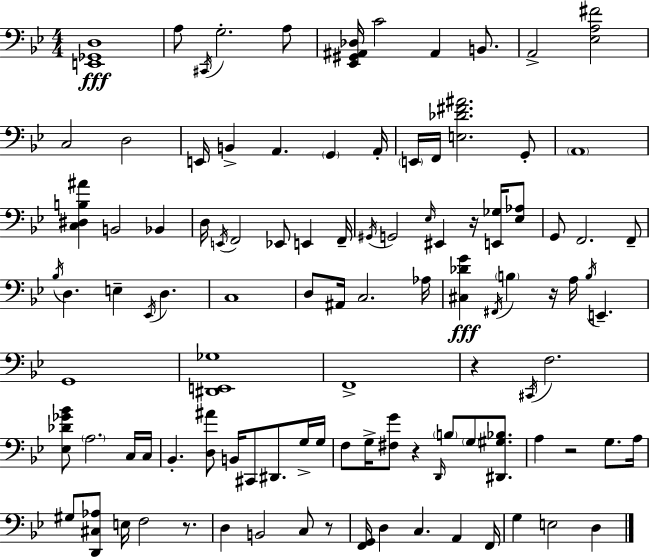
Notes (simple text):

[E2,Gb2,D3]/w A3/e {C#2/s} G3/h. A3/e [Eb2,G#2,A#2,Db3]/s C4/h A#2/q B2/e. A2/h [Eb3,A3,F#4]/h C3/h D3/h E2/s B2/q A2/q. G2/q A2/s E2/s F2/s [E3,Db4,F#4,A#4]/h. G2/e A2/w [C3,D#3,B3,A#4]/q B2/h Bb2/q D3/s {E2/s} F2/h Eb2/e E2/q F2/s {G#2/s} G2/h {Eb3/s} E#2/q R/s [E2,Gb3]/s [Eb3,Ab3]/e G2/e F2/h. F2/e {Bb3/s} D3/q. E3/q {Eb2/s} D3/q. C3/w D3/e A#2/s C3/h. Ab3/s [C#3,Db4,G4]/q {F#2/s} B3/q R/s A3/s {B3/s} E2/q. G2/w [D#2,E2,Gb3]/w F2/w R/q {C#2/s} F3/h. [Eb3,Db4,Gb4,Bb4]/e A3/h. C3/s C3/s Bb2/q. [D3,A#4]/e B2/s C#2/e D#2/e. G3/s G3/s F3/e G3/s [F#3,G4]/e R/q {D2/s} B3/e G3/e [D#2,G#3,Bb3]/e. A3/q R/h G3/e. A3/s G#3/e [D2,C#3,Ab3]/e E3/s F3/h R/e. D3/q B2/h C3/e R/e [F2,G2]/s D3/q C3/q. A2/q F2/s G3/q E3/h D3/q